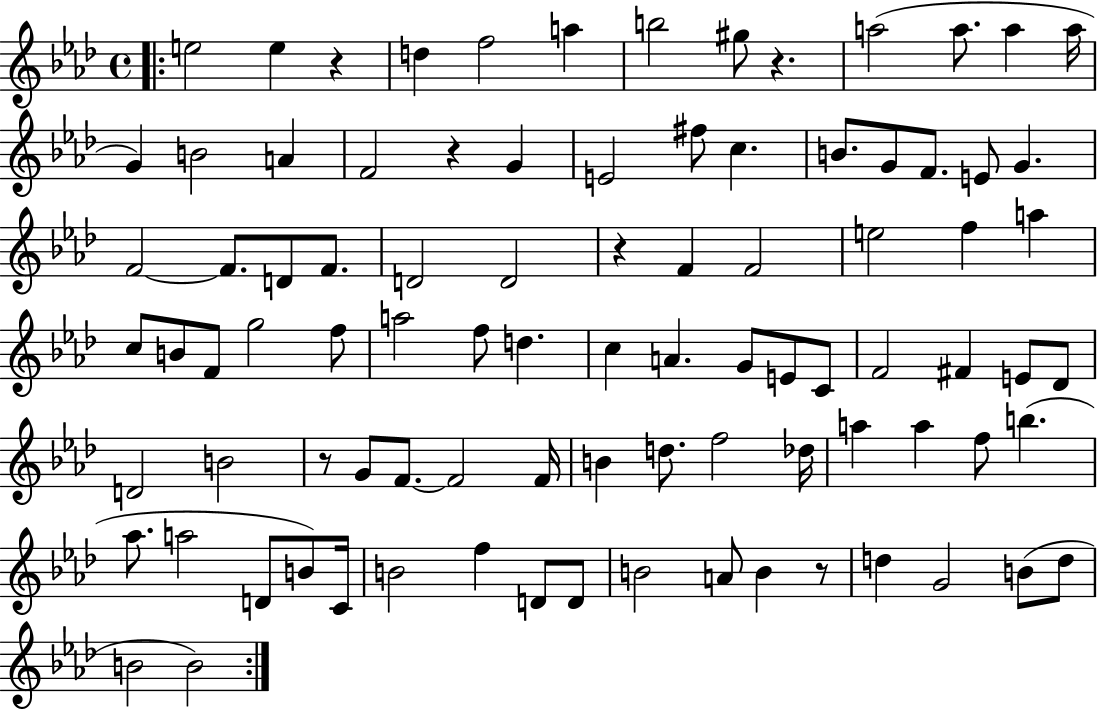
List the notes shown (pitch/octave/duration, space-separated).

E5/h E5/q R/q D5/q F5/h A5/q B5/h G#5/e R/q. A5/h A5/e. A5/q A5/s G4/q B4/h A4/q F4/h R/q G4/q E4/h F#5/e C5/q. B4/e. G4/e F4/e. E4/e G4/q. F4/h F4/e. D4/e F4/e. D4/h D4/h R/q F4/q F4/h E5/h F5/q A5/q C5/e B4/e F4/e G5/h F5/e A5/h F5/e D5/q. C5/q A4/q. G4/e E4/e C4/e F4/h F#4/q E4/e Db4/e D4/h B4/h R/e G4/e F4/e. F4/h F4/s B4/q D5/e. F5/h Db5/s A5/q A5/q F5/e B5/q. Ab5/e. A5/h D4/e B4/e C4/s B4/h F5/q D4/e D4/e B4/h A4/e B4/q R/e D5/q G4/h B4/e D5/e B4/h B4/h